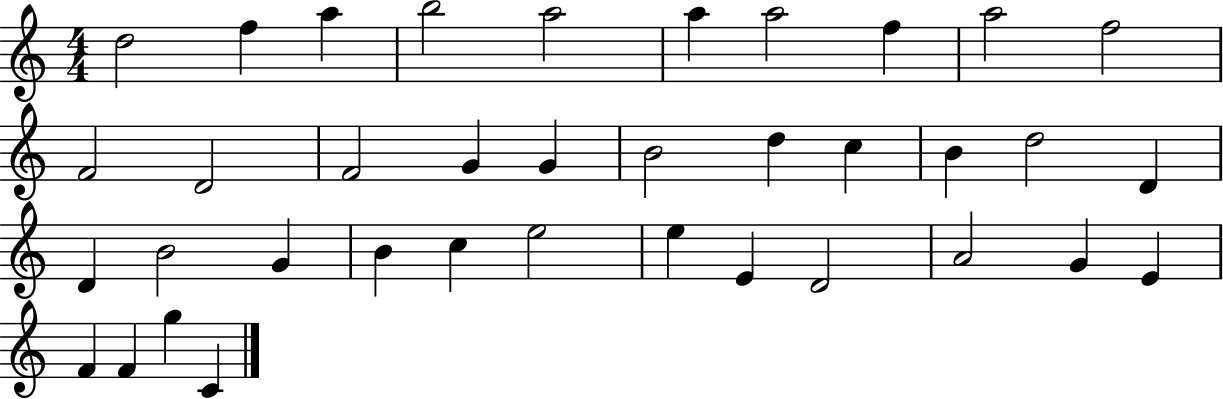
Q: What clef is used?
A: treble